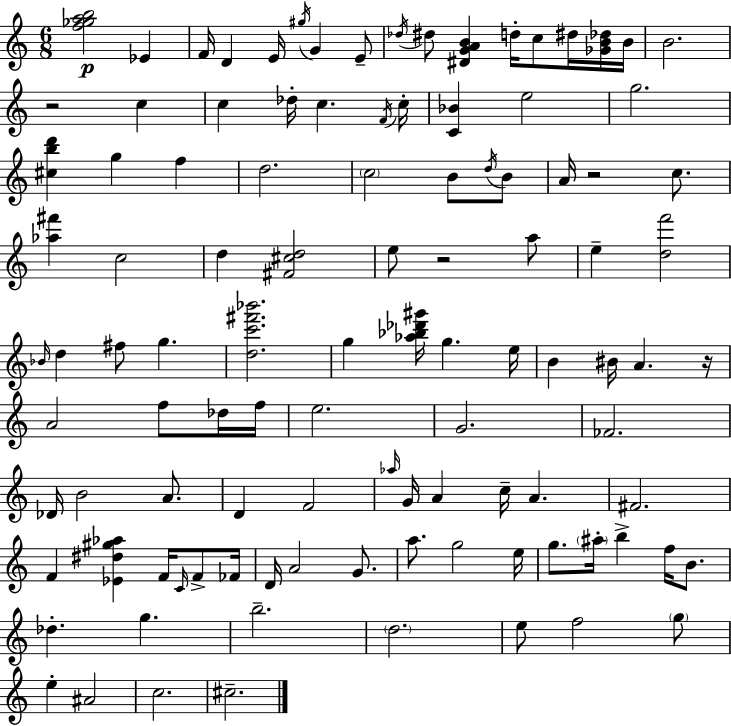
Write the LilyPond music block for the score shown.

{
  \clef treble
  \numericTimeSignature
  \time 6/8
  \key c \major
  <f'' ges'' a'' b''>2\p ees'4 | f'16 d'4 e'16 \acciaccatura { gis''16 } g'4 e'8-- | \acciaccatura { des''16 } dis''8 <dis' g' a' b'>4 d''16-. c''8 dis''16 <ges' b' des''>16 b'16 | b'2. | \break r2 c''4 | c''4 des''16-. c''4. \acciaccatura { f'16 } c''16-. | <c' bes'>4 e''2 | g''2. | \break <cis'' b'' d'''>4 g''4 f''4 | d''2. | \parenthesize c''2 b'8 \acciaccatura { d''16 } b'8 | a'16 r2 c''8. | \break <aes'' fis'''>4 c''2 | d''4 <fis' cis'' d''>2 | e''8 r2 a''8 | e''4-- <d'' f'''>2 | \break \grace { bes'16 } d''4 fis''8 g''4. | <d'' c''' fis''' bes'''>2. | g''4 <aes'' bes'' des''' gis'''>16 g''4. e''16 | b'4 bis'16 a'4. r16 | \break a'2 f''8 des''16 f''16 | e''2. | g'2. | fes'2. | \break des'16 b'2 a'8. | d'4 f'2 | \grace { aes''16 } g'16 a'4 c''16-- a'4. | fis'2. | \break f'4 <ees' dis'' gis'' aes''>4 f'16 \grace { c'16 } f'8-> fes'16 | d'16 a'2 g'8. | a''8. g''2 e''16 | g''8. \parenthesize ais''16-. b''4-> f''16 b'8. | \break des''4.-. g''4. | b''2.-- | \parenthesize d''2. | e''8 f''2 \parenthesize g''8 | \break e''4-. ais'2 | c''2. | cis''2.-- | \bar "|."
}